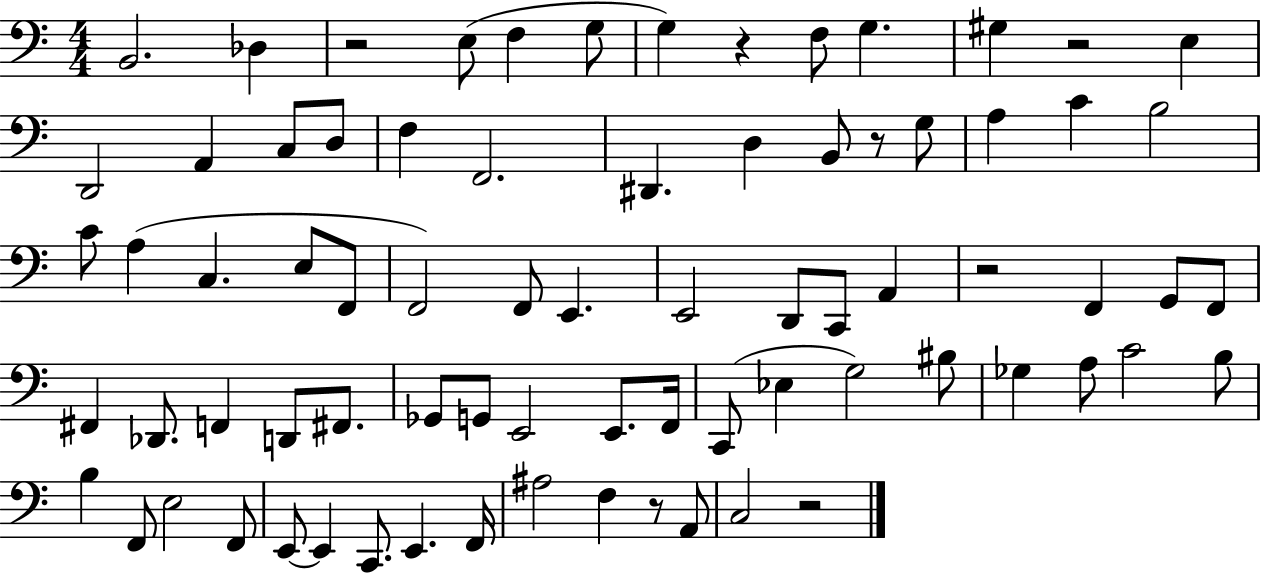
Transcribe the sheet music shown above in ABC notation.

X:1
T:
M:4/4
L:1/8
K:C clef=bass
B,,6 _D,2 | z4 (E, F,2 G, | G,2) z2 F, G,3 | ^G,2 z4 E,2 |
D,,4 A,,2 C, D, | F,2 F,,6 | ^D,,3 =D,2 B,, z G, | A,2 C2 B,4 |
C (A,2 C,3 E, F,, | F,,4) F,, E,,3 | E,,4 D,, C,, A,,2 | z4 F,,2 G,, F,, |
^F,,2 _D,,3/2 =F,,2 =D,, ^F,,3/2 | _G,, =G,, E,,4 E,,3/2 F,,/2 | (C,, _E,2 G,4) ^B, | _G,2 A, C4 B, |
B,2 F,, E,4 F,, | E,,- E,,2 C,,3/2 E,,3 F,,/2 | ^A,4 F,2 z =A,, | C,4 z4 |]